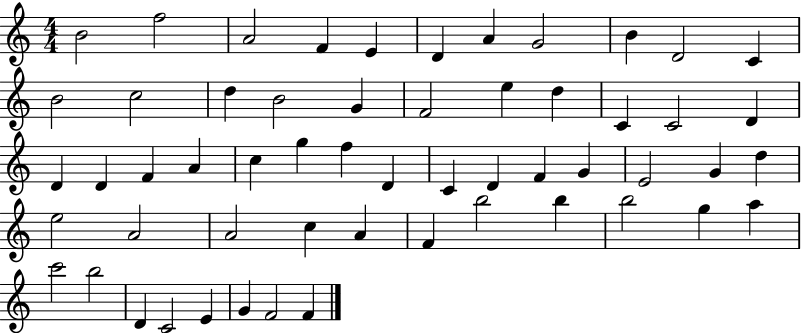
B4/h F5/h A4/h F4/q E4/q D4/q A4/q G4/h B4/q D4/h C4/q B4/h C5/h D5/q B4/h G4/q F4/h E5/q D5/q C4/q C4/h D4/q D4/q D4/q F4/q A4/q C5/q G5/q F5/q D4/q C4/q D4/q F4/q G4/q E4/h G4/q D5/q E5/h A4/h A4/h C5/q A4/q F4/q B5/h B5/q B5/h G5/q A5/q C6/h B5/h D4/q C4/h E4/q G4/q F4/h F4/q